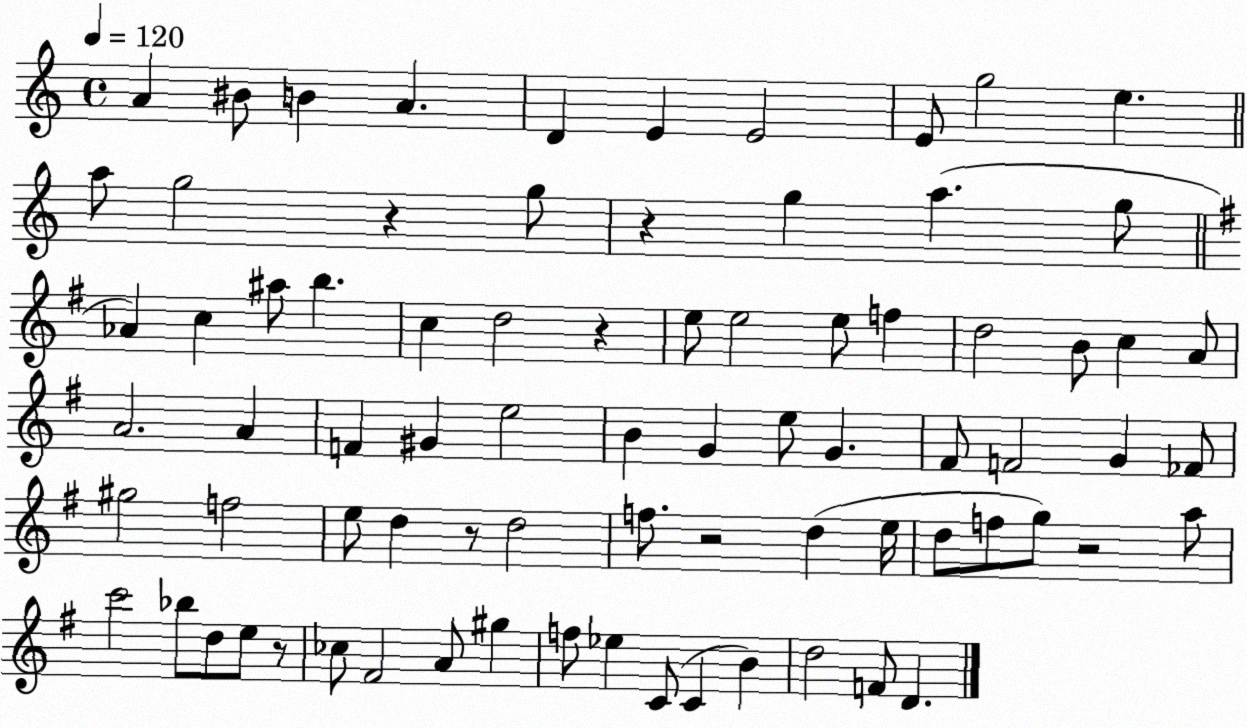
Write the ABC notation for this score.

X:1
T:
M:C
L:1/8
Q:1/4=120
K:C
A2 ^B =B2 A3 | D2 E2 E4 | E g4 e3 ||
K:C
a g4 z2 g | z2 g2 (a3 g ||
K:G
_A2) c2 ^a b3 | c2 d4 z2 | e e4 e =f2 | d4 B c2 A |
A6 A2 | =F2 ^G2 e4 | B2 G2 e G3 | F =F4 G2 _F |
^g4 =f4 | e d2 z d4 | =f3/2 z4 (d2 e/2 | d =f g) z4 a |
c'4 _b d e z | _c F4 A ^g2 | =f _e2 (C C2 B2) | d4 =F D3 |]